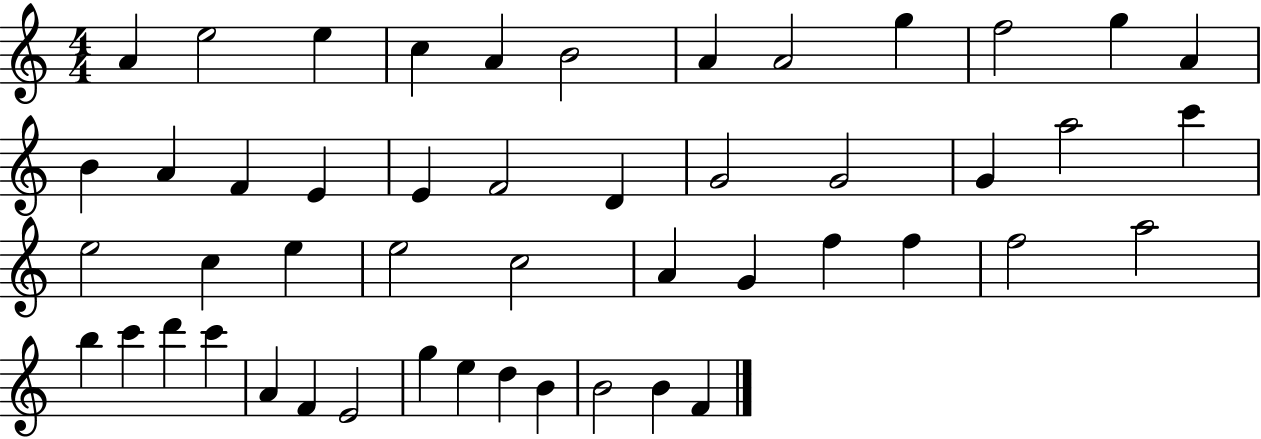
{
  \clef treble
  \numericTimeSignature
  \time 4/4
  \key c \major
  a'4 e''2 e''4 | c''4 a'4 b'2 | a'4 a'2 g''4 | f''2 g''4 a'4 | \break b'4 a'4 f'4 e'4 | e'4 f'2 d'4 | g'2 g'2 | g'4 a''2 c'''4 | \break e''2 c''4 e''4 | e''2 c''2 | a'4 g'4 f''4 f''4 | f''2 a''2 | \break b''4 c'''4 d'''4 c'''4 | a'4 f'4 e'2 | g''4 e''4 d''4 b'4 | b'2 b'4 f'4 | \break \bar "|."
}